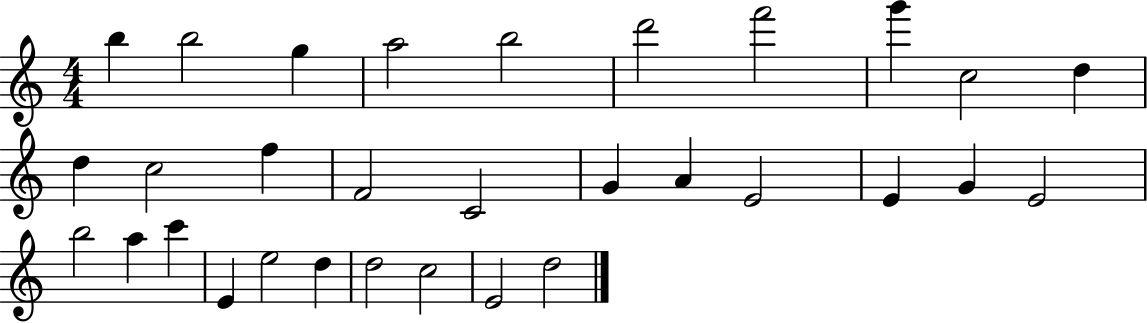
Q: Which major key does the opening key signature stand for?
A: C major